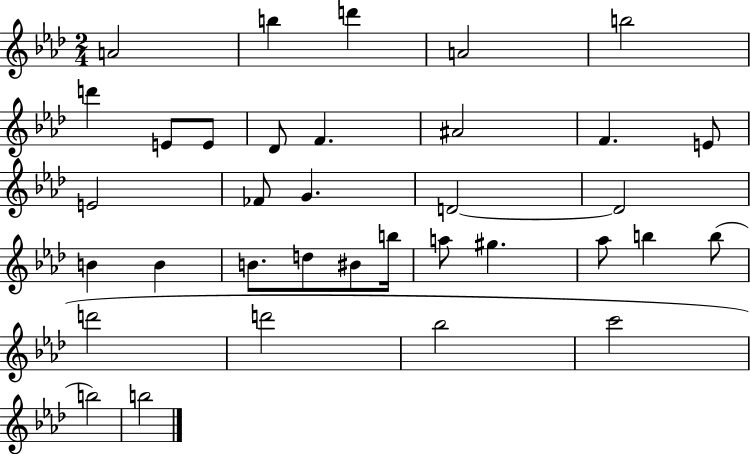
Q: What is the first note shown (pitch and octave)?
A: A4